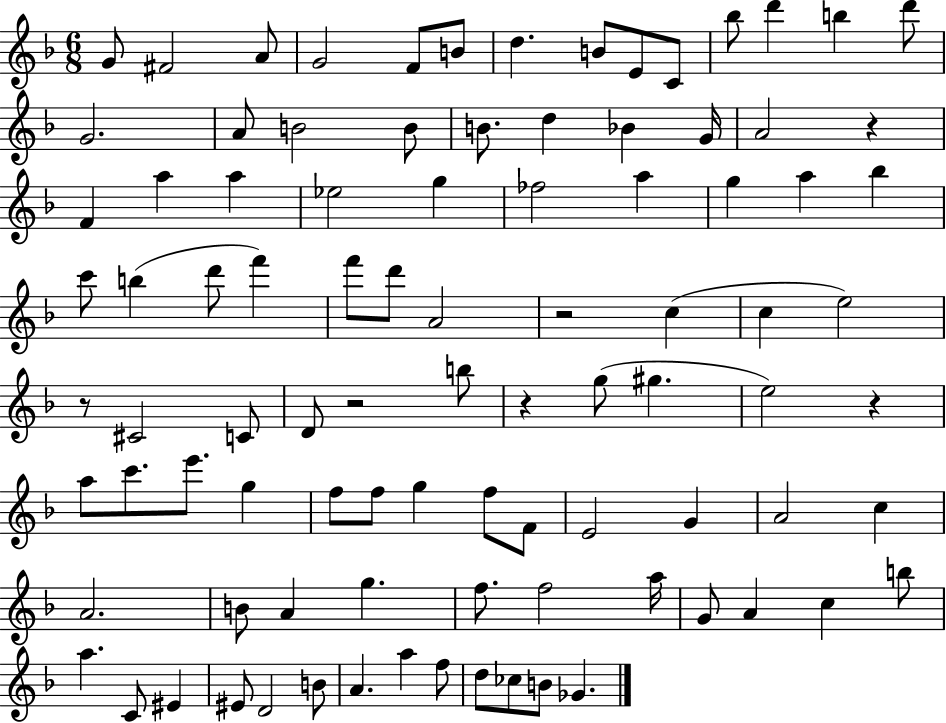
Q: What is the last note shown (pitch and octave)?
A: Gb4